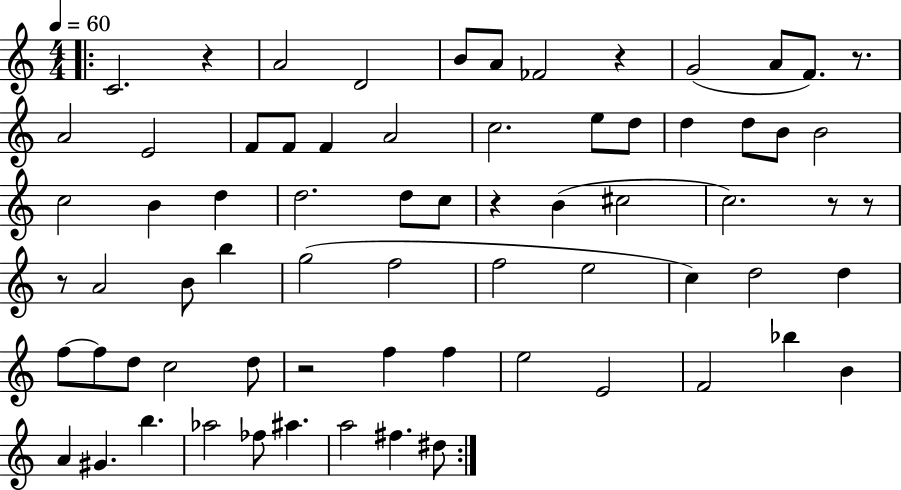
{
  \clef treble
  \numericTimeSignature
  \time 4/4
  \key c \major
  \tempo 4 = 60
  \repeat volta 2 { \bar ".|:" c'2. r4 | a'2 d'2 | b'8 a'8 fes'2 r4 | g'2( a'8 f'8.) r8. | \break a'2 e'2 | f'8 f'8 f'4 a'2 | c''2. e''8 d''8 | d''4 d''8 b'8 b'2 | \break c''2 b'4 d''4 | d''2. d''8 c''8 | r4 b'4( cis''2 | c''2.) r8 r8 | \break r8 a'2 b'8 b''4 | g''2( f''2 | f''2 e''2 | c''4) d''2 d''4 | \break f''8~ f''8 d''8 c''2 d''8 | r2 f''4 f''4 | e''2 e'2 | f'2 bes''4 b'4 | \break a'4 gis'4. b''4. | aes''2 fes''8 ais''4. | a''2 fis''4. dis''8 | }
}